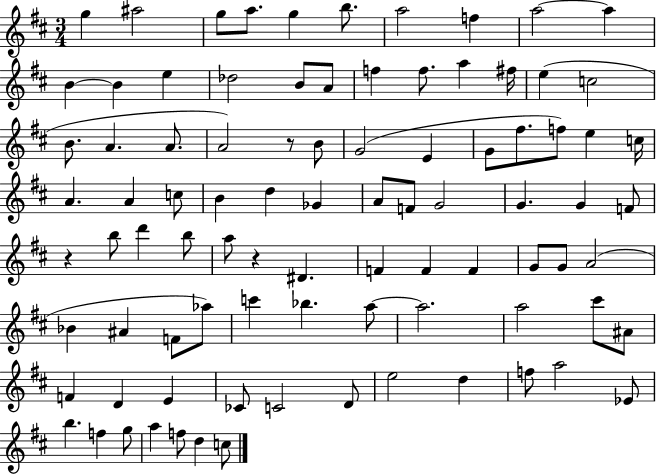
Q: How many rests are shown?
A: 3